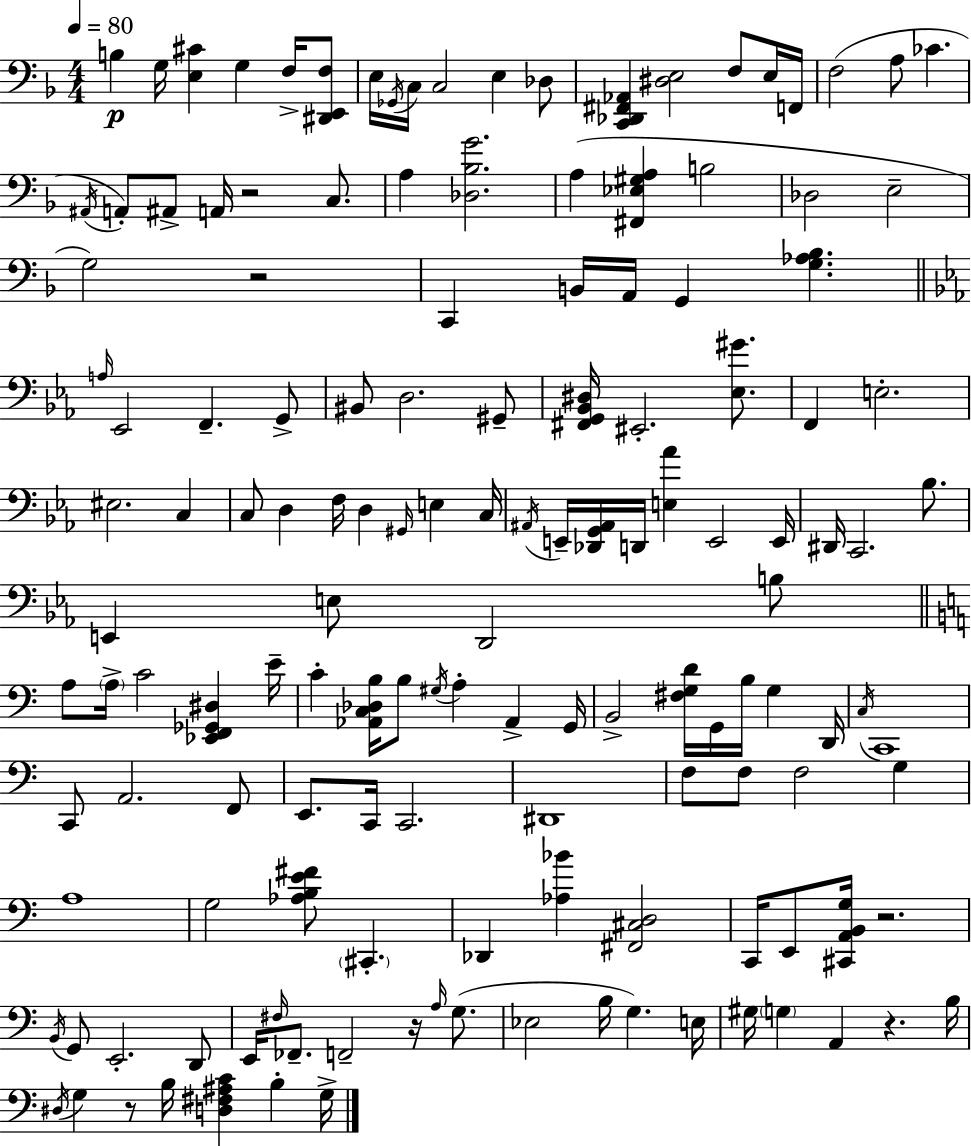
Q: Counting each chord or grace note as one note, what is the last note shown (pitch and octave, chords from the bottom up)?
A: G3